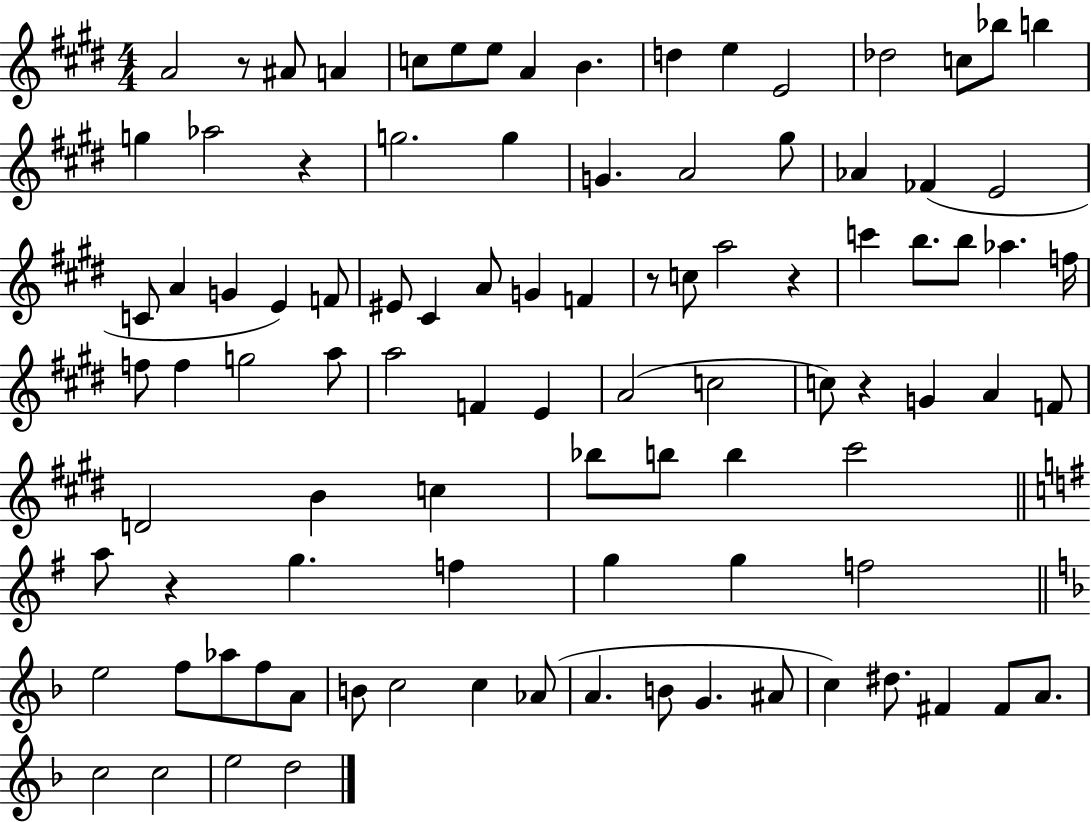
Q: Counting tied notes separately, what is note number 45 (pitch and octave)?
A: G5